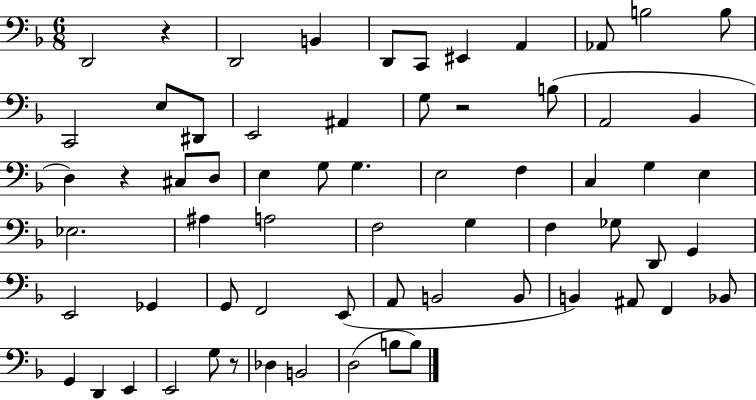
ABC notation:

X:1
T:
M:6/8
L:1/8
K:F clef=bass
D,,4 z2 | D,,4 =B,,2 | D,, C,, ^E,,2 A,,2 | _A,, =B,4 =B, |
C,,4 E, ^D,, | E,,4 ^A,,2 | G, z4 (=B, | A,,4 B,,2 |
D,2) z2 ^C, D, | E,2 G, G,3 | E,4 F,2 | C,2 G,2 E,2 |
_E,6 | ^A,2 =A,4 | F,4 G,2 | F,2 _G, D,, =G,,2 |
E,,4 _G,,2 | G,, F,,4 (E,, | A,, =B,,4 =B,, | =B,,2) ^A,, F,,2 _B,, |
G,,2 D,,2 E,,2 | E,,4 G, z | _D,2 =B,,4 | (D,4 =B, =B,) |]